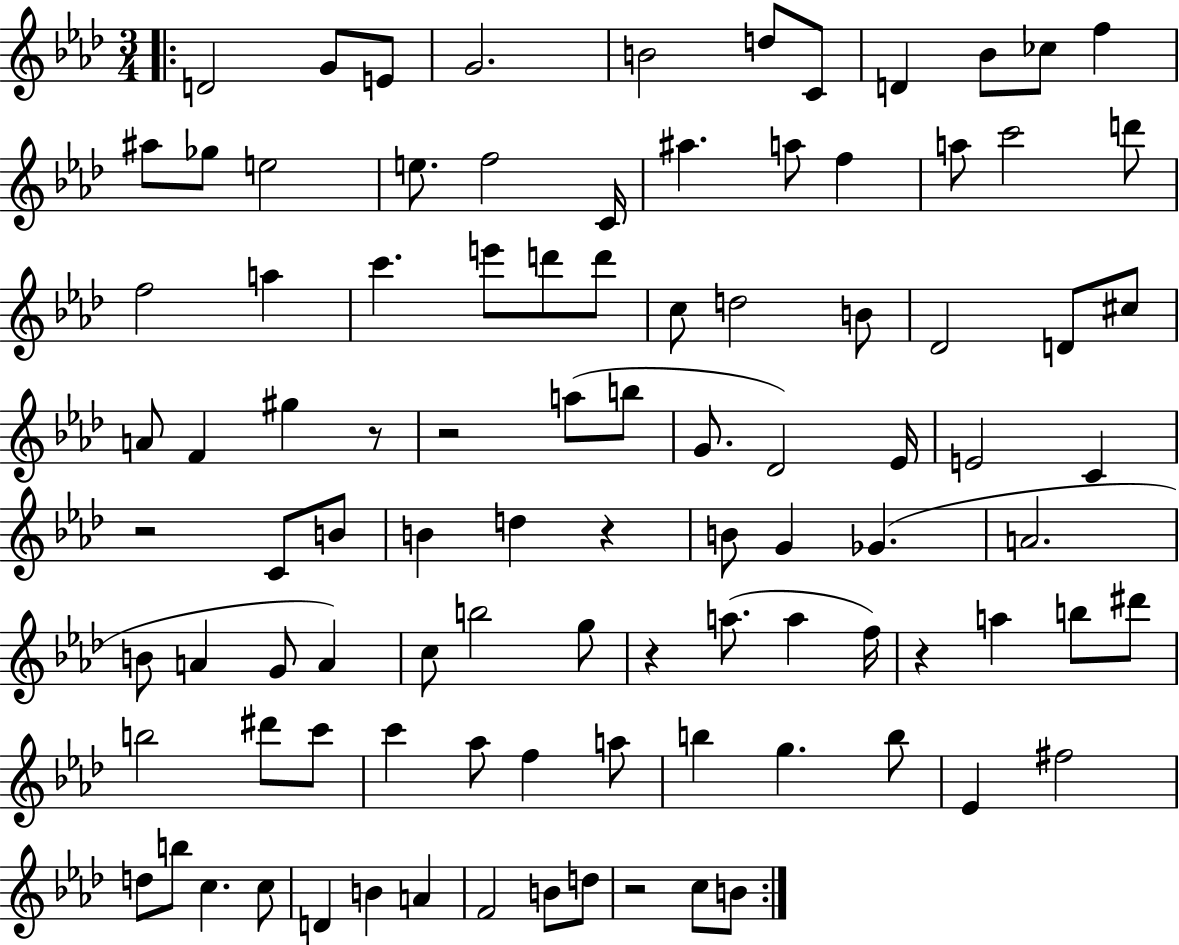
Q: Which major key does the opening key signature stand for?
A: Ab major